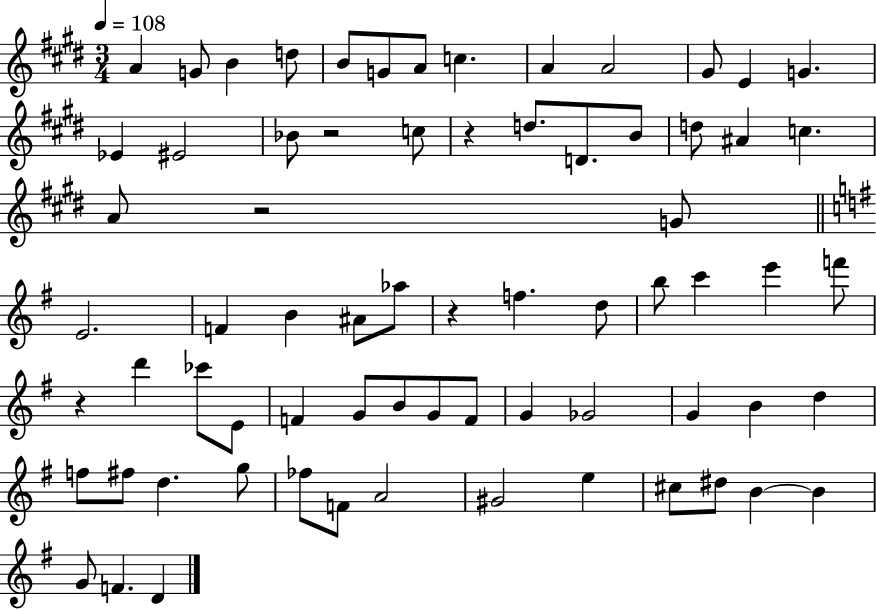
X:1
T:
M:3/4
L:1/8
Q:1/4=108
K:E
A2 =G B2 =d | B =G A =c3 | A2 A4 | G E2 =G3 |
_E2 ^E4 | _B z4 =c | z2 =d3/2 =D3/2 B | =d ^A2 =c3 |
A z4 =G ||
K:G
E6 | =F2 B2 ^A _a | z2 =f3 d | b c'2 e'2 =f' |
z2 d'2 _c' E | =F2 G B G =F | G2 _G4 | G2 B2 d2 |
=f ^f d3 g | _f =F A4 | ^G4 e2 | ^c ^d B2- B2 |
G =F3 D2 |]